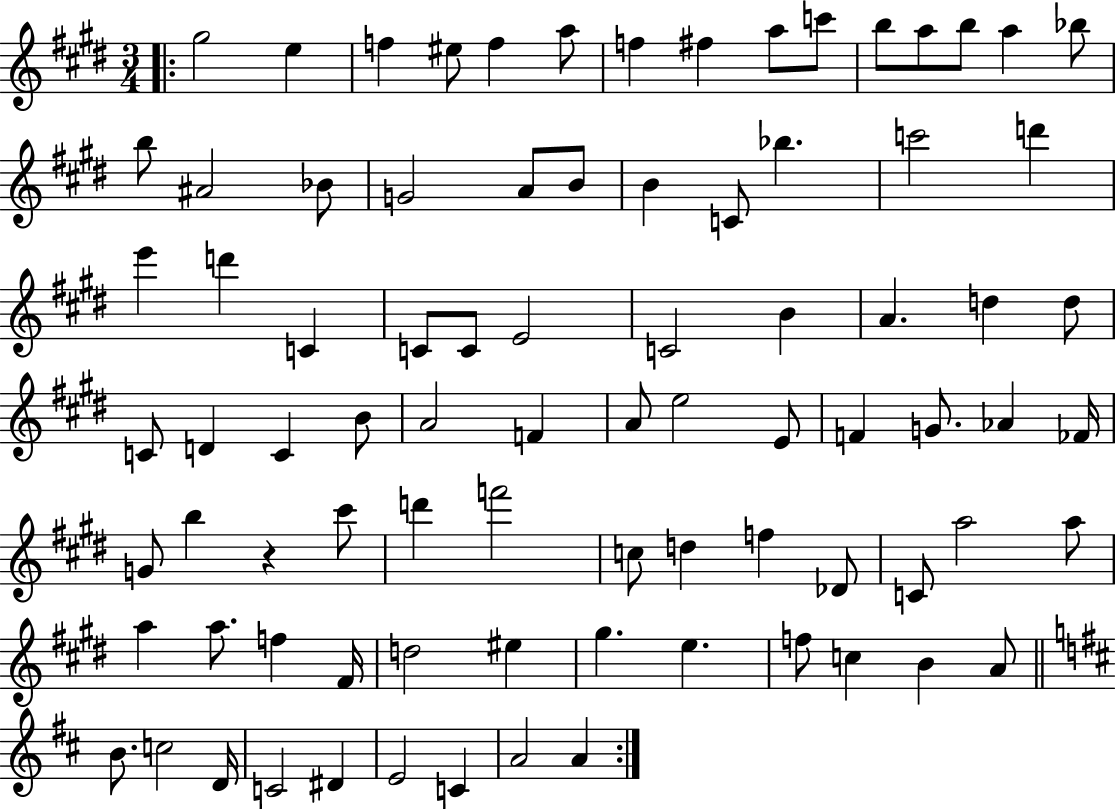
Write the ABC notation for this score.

X:1
T:
M:3/4
L:1/8
K:E
|: g4 e2 | =f2 ^e =f2 a | =f2 ^f2 a =c' | b a b a2 _b |
b ^A4 _B | =G4 A B | B2 =C _b3 | =c'4 =d'2 |
e'2 =d'2 =C2 | =C =C E4 | =C4 B2 | A3 =d2 =d |
=C =D2 =C2 B | A4 =F2 | A e4 E | =F2 =G3/2 _A2 _F/2 |
=G b2 z2 c' | =d'2 =f'4 | =c =d2 =f2 _D | =C a4 a |
a2 a3/2 =f2 ^F/2 | =d4 ^e2 | g3 e3 | =f =c2 B2 A ||
K:D
B3/2 =c4 D/2 | =C4 ^D2 | E4 =C2 | A4 A2 :|